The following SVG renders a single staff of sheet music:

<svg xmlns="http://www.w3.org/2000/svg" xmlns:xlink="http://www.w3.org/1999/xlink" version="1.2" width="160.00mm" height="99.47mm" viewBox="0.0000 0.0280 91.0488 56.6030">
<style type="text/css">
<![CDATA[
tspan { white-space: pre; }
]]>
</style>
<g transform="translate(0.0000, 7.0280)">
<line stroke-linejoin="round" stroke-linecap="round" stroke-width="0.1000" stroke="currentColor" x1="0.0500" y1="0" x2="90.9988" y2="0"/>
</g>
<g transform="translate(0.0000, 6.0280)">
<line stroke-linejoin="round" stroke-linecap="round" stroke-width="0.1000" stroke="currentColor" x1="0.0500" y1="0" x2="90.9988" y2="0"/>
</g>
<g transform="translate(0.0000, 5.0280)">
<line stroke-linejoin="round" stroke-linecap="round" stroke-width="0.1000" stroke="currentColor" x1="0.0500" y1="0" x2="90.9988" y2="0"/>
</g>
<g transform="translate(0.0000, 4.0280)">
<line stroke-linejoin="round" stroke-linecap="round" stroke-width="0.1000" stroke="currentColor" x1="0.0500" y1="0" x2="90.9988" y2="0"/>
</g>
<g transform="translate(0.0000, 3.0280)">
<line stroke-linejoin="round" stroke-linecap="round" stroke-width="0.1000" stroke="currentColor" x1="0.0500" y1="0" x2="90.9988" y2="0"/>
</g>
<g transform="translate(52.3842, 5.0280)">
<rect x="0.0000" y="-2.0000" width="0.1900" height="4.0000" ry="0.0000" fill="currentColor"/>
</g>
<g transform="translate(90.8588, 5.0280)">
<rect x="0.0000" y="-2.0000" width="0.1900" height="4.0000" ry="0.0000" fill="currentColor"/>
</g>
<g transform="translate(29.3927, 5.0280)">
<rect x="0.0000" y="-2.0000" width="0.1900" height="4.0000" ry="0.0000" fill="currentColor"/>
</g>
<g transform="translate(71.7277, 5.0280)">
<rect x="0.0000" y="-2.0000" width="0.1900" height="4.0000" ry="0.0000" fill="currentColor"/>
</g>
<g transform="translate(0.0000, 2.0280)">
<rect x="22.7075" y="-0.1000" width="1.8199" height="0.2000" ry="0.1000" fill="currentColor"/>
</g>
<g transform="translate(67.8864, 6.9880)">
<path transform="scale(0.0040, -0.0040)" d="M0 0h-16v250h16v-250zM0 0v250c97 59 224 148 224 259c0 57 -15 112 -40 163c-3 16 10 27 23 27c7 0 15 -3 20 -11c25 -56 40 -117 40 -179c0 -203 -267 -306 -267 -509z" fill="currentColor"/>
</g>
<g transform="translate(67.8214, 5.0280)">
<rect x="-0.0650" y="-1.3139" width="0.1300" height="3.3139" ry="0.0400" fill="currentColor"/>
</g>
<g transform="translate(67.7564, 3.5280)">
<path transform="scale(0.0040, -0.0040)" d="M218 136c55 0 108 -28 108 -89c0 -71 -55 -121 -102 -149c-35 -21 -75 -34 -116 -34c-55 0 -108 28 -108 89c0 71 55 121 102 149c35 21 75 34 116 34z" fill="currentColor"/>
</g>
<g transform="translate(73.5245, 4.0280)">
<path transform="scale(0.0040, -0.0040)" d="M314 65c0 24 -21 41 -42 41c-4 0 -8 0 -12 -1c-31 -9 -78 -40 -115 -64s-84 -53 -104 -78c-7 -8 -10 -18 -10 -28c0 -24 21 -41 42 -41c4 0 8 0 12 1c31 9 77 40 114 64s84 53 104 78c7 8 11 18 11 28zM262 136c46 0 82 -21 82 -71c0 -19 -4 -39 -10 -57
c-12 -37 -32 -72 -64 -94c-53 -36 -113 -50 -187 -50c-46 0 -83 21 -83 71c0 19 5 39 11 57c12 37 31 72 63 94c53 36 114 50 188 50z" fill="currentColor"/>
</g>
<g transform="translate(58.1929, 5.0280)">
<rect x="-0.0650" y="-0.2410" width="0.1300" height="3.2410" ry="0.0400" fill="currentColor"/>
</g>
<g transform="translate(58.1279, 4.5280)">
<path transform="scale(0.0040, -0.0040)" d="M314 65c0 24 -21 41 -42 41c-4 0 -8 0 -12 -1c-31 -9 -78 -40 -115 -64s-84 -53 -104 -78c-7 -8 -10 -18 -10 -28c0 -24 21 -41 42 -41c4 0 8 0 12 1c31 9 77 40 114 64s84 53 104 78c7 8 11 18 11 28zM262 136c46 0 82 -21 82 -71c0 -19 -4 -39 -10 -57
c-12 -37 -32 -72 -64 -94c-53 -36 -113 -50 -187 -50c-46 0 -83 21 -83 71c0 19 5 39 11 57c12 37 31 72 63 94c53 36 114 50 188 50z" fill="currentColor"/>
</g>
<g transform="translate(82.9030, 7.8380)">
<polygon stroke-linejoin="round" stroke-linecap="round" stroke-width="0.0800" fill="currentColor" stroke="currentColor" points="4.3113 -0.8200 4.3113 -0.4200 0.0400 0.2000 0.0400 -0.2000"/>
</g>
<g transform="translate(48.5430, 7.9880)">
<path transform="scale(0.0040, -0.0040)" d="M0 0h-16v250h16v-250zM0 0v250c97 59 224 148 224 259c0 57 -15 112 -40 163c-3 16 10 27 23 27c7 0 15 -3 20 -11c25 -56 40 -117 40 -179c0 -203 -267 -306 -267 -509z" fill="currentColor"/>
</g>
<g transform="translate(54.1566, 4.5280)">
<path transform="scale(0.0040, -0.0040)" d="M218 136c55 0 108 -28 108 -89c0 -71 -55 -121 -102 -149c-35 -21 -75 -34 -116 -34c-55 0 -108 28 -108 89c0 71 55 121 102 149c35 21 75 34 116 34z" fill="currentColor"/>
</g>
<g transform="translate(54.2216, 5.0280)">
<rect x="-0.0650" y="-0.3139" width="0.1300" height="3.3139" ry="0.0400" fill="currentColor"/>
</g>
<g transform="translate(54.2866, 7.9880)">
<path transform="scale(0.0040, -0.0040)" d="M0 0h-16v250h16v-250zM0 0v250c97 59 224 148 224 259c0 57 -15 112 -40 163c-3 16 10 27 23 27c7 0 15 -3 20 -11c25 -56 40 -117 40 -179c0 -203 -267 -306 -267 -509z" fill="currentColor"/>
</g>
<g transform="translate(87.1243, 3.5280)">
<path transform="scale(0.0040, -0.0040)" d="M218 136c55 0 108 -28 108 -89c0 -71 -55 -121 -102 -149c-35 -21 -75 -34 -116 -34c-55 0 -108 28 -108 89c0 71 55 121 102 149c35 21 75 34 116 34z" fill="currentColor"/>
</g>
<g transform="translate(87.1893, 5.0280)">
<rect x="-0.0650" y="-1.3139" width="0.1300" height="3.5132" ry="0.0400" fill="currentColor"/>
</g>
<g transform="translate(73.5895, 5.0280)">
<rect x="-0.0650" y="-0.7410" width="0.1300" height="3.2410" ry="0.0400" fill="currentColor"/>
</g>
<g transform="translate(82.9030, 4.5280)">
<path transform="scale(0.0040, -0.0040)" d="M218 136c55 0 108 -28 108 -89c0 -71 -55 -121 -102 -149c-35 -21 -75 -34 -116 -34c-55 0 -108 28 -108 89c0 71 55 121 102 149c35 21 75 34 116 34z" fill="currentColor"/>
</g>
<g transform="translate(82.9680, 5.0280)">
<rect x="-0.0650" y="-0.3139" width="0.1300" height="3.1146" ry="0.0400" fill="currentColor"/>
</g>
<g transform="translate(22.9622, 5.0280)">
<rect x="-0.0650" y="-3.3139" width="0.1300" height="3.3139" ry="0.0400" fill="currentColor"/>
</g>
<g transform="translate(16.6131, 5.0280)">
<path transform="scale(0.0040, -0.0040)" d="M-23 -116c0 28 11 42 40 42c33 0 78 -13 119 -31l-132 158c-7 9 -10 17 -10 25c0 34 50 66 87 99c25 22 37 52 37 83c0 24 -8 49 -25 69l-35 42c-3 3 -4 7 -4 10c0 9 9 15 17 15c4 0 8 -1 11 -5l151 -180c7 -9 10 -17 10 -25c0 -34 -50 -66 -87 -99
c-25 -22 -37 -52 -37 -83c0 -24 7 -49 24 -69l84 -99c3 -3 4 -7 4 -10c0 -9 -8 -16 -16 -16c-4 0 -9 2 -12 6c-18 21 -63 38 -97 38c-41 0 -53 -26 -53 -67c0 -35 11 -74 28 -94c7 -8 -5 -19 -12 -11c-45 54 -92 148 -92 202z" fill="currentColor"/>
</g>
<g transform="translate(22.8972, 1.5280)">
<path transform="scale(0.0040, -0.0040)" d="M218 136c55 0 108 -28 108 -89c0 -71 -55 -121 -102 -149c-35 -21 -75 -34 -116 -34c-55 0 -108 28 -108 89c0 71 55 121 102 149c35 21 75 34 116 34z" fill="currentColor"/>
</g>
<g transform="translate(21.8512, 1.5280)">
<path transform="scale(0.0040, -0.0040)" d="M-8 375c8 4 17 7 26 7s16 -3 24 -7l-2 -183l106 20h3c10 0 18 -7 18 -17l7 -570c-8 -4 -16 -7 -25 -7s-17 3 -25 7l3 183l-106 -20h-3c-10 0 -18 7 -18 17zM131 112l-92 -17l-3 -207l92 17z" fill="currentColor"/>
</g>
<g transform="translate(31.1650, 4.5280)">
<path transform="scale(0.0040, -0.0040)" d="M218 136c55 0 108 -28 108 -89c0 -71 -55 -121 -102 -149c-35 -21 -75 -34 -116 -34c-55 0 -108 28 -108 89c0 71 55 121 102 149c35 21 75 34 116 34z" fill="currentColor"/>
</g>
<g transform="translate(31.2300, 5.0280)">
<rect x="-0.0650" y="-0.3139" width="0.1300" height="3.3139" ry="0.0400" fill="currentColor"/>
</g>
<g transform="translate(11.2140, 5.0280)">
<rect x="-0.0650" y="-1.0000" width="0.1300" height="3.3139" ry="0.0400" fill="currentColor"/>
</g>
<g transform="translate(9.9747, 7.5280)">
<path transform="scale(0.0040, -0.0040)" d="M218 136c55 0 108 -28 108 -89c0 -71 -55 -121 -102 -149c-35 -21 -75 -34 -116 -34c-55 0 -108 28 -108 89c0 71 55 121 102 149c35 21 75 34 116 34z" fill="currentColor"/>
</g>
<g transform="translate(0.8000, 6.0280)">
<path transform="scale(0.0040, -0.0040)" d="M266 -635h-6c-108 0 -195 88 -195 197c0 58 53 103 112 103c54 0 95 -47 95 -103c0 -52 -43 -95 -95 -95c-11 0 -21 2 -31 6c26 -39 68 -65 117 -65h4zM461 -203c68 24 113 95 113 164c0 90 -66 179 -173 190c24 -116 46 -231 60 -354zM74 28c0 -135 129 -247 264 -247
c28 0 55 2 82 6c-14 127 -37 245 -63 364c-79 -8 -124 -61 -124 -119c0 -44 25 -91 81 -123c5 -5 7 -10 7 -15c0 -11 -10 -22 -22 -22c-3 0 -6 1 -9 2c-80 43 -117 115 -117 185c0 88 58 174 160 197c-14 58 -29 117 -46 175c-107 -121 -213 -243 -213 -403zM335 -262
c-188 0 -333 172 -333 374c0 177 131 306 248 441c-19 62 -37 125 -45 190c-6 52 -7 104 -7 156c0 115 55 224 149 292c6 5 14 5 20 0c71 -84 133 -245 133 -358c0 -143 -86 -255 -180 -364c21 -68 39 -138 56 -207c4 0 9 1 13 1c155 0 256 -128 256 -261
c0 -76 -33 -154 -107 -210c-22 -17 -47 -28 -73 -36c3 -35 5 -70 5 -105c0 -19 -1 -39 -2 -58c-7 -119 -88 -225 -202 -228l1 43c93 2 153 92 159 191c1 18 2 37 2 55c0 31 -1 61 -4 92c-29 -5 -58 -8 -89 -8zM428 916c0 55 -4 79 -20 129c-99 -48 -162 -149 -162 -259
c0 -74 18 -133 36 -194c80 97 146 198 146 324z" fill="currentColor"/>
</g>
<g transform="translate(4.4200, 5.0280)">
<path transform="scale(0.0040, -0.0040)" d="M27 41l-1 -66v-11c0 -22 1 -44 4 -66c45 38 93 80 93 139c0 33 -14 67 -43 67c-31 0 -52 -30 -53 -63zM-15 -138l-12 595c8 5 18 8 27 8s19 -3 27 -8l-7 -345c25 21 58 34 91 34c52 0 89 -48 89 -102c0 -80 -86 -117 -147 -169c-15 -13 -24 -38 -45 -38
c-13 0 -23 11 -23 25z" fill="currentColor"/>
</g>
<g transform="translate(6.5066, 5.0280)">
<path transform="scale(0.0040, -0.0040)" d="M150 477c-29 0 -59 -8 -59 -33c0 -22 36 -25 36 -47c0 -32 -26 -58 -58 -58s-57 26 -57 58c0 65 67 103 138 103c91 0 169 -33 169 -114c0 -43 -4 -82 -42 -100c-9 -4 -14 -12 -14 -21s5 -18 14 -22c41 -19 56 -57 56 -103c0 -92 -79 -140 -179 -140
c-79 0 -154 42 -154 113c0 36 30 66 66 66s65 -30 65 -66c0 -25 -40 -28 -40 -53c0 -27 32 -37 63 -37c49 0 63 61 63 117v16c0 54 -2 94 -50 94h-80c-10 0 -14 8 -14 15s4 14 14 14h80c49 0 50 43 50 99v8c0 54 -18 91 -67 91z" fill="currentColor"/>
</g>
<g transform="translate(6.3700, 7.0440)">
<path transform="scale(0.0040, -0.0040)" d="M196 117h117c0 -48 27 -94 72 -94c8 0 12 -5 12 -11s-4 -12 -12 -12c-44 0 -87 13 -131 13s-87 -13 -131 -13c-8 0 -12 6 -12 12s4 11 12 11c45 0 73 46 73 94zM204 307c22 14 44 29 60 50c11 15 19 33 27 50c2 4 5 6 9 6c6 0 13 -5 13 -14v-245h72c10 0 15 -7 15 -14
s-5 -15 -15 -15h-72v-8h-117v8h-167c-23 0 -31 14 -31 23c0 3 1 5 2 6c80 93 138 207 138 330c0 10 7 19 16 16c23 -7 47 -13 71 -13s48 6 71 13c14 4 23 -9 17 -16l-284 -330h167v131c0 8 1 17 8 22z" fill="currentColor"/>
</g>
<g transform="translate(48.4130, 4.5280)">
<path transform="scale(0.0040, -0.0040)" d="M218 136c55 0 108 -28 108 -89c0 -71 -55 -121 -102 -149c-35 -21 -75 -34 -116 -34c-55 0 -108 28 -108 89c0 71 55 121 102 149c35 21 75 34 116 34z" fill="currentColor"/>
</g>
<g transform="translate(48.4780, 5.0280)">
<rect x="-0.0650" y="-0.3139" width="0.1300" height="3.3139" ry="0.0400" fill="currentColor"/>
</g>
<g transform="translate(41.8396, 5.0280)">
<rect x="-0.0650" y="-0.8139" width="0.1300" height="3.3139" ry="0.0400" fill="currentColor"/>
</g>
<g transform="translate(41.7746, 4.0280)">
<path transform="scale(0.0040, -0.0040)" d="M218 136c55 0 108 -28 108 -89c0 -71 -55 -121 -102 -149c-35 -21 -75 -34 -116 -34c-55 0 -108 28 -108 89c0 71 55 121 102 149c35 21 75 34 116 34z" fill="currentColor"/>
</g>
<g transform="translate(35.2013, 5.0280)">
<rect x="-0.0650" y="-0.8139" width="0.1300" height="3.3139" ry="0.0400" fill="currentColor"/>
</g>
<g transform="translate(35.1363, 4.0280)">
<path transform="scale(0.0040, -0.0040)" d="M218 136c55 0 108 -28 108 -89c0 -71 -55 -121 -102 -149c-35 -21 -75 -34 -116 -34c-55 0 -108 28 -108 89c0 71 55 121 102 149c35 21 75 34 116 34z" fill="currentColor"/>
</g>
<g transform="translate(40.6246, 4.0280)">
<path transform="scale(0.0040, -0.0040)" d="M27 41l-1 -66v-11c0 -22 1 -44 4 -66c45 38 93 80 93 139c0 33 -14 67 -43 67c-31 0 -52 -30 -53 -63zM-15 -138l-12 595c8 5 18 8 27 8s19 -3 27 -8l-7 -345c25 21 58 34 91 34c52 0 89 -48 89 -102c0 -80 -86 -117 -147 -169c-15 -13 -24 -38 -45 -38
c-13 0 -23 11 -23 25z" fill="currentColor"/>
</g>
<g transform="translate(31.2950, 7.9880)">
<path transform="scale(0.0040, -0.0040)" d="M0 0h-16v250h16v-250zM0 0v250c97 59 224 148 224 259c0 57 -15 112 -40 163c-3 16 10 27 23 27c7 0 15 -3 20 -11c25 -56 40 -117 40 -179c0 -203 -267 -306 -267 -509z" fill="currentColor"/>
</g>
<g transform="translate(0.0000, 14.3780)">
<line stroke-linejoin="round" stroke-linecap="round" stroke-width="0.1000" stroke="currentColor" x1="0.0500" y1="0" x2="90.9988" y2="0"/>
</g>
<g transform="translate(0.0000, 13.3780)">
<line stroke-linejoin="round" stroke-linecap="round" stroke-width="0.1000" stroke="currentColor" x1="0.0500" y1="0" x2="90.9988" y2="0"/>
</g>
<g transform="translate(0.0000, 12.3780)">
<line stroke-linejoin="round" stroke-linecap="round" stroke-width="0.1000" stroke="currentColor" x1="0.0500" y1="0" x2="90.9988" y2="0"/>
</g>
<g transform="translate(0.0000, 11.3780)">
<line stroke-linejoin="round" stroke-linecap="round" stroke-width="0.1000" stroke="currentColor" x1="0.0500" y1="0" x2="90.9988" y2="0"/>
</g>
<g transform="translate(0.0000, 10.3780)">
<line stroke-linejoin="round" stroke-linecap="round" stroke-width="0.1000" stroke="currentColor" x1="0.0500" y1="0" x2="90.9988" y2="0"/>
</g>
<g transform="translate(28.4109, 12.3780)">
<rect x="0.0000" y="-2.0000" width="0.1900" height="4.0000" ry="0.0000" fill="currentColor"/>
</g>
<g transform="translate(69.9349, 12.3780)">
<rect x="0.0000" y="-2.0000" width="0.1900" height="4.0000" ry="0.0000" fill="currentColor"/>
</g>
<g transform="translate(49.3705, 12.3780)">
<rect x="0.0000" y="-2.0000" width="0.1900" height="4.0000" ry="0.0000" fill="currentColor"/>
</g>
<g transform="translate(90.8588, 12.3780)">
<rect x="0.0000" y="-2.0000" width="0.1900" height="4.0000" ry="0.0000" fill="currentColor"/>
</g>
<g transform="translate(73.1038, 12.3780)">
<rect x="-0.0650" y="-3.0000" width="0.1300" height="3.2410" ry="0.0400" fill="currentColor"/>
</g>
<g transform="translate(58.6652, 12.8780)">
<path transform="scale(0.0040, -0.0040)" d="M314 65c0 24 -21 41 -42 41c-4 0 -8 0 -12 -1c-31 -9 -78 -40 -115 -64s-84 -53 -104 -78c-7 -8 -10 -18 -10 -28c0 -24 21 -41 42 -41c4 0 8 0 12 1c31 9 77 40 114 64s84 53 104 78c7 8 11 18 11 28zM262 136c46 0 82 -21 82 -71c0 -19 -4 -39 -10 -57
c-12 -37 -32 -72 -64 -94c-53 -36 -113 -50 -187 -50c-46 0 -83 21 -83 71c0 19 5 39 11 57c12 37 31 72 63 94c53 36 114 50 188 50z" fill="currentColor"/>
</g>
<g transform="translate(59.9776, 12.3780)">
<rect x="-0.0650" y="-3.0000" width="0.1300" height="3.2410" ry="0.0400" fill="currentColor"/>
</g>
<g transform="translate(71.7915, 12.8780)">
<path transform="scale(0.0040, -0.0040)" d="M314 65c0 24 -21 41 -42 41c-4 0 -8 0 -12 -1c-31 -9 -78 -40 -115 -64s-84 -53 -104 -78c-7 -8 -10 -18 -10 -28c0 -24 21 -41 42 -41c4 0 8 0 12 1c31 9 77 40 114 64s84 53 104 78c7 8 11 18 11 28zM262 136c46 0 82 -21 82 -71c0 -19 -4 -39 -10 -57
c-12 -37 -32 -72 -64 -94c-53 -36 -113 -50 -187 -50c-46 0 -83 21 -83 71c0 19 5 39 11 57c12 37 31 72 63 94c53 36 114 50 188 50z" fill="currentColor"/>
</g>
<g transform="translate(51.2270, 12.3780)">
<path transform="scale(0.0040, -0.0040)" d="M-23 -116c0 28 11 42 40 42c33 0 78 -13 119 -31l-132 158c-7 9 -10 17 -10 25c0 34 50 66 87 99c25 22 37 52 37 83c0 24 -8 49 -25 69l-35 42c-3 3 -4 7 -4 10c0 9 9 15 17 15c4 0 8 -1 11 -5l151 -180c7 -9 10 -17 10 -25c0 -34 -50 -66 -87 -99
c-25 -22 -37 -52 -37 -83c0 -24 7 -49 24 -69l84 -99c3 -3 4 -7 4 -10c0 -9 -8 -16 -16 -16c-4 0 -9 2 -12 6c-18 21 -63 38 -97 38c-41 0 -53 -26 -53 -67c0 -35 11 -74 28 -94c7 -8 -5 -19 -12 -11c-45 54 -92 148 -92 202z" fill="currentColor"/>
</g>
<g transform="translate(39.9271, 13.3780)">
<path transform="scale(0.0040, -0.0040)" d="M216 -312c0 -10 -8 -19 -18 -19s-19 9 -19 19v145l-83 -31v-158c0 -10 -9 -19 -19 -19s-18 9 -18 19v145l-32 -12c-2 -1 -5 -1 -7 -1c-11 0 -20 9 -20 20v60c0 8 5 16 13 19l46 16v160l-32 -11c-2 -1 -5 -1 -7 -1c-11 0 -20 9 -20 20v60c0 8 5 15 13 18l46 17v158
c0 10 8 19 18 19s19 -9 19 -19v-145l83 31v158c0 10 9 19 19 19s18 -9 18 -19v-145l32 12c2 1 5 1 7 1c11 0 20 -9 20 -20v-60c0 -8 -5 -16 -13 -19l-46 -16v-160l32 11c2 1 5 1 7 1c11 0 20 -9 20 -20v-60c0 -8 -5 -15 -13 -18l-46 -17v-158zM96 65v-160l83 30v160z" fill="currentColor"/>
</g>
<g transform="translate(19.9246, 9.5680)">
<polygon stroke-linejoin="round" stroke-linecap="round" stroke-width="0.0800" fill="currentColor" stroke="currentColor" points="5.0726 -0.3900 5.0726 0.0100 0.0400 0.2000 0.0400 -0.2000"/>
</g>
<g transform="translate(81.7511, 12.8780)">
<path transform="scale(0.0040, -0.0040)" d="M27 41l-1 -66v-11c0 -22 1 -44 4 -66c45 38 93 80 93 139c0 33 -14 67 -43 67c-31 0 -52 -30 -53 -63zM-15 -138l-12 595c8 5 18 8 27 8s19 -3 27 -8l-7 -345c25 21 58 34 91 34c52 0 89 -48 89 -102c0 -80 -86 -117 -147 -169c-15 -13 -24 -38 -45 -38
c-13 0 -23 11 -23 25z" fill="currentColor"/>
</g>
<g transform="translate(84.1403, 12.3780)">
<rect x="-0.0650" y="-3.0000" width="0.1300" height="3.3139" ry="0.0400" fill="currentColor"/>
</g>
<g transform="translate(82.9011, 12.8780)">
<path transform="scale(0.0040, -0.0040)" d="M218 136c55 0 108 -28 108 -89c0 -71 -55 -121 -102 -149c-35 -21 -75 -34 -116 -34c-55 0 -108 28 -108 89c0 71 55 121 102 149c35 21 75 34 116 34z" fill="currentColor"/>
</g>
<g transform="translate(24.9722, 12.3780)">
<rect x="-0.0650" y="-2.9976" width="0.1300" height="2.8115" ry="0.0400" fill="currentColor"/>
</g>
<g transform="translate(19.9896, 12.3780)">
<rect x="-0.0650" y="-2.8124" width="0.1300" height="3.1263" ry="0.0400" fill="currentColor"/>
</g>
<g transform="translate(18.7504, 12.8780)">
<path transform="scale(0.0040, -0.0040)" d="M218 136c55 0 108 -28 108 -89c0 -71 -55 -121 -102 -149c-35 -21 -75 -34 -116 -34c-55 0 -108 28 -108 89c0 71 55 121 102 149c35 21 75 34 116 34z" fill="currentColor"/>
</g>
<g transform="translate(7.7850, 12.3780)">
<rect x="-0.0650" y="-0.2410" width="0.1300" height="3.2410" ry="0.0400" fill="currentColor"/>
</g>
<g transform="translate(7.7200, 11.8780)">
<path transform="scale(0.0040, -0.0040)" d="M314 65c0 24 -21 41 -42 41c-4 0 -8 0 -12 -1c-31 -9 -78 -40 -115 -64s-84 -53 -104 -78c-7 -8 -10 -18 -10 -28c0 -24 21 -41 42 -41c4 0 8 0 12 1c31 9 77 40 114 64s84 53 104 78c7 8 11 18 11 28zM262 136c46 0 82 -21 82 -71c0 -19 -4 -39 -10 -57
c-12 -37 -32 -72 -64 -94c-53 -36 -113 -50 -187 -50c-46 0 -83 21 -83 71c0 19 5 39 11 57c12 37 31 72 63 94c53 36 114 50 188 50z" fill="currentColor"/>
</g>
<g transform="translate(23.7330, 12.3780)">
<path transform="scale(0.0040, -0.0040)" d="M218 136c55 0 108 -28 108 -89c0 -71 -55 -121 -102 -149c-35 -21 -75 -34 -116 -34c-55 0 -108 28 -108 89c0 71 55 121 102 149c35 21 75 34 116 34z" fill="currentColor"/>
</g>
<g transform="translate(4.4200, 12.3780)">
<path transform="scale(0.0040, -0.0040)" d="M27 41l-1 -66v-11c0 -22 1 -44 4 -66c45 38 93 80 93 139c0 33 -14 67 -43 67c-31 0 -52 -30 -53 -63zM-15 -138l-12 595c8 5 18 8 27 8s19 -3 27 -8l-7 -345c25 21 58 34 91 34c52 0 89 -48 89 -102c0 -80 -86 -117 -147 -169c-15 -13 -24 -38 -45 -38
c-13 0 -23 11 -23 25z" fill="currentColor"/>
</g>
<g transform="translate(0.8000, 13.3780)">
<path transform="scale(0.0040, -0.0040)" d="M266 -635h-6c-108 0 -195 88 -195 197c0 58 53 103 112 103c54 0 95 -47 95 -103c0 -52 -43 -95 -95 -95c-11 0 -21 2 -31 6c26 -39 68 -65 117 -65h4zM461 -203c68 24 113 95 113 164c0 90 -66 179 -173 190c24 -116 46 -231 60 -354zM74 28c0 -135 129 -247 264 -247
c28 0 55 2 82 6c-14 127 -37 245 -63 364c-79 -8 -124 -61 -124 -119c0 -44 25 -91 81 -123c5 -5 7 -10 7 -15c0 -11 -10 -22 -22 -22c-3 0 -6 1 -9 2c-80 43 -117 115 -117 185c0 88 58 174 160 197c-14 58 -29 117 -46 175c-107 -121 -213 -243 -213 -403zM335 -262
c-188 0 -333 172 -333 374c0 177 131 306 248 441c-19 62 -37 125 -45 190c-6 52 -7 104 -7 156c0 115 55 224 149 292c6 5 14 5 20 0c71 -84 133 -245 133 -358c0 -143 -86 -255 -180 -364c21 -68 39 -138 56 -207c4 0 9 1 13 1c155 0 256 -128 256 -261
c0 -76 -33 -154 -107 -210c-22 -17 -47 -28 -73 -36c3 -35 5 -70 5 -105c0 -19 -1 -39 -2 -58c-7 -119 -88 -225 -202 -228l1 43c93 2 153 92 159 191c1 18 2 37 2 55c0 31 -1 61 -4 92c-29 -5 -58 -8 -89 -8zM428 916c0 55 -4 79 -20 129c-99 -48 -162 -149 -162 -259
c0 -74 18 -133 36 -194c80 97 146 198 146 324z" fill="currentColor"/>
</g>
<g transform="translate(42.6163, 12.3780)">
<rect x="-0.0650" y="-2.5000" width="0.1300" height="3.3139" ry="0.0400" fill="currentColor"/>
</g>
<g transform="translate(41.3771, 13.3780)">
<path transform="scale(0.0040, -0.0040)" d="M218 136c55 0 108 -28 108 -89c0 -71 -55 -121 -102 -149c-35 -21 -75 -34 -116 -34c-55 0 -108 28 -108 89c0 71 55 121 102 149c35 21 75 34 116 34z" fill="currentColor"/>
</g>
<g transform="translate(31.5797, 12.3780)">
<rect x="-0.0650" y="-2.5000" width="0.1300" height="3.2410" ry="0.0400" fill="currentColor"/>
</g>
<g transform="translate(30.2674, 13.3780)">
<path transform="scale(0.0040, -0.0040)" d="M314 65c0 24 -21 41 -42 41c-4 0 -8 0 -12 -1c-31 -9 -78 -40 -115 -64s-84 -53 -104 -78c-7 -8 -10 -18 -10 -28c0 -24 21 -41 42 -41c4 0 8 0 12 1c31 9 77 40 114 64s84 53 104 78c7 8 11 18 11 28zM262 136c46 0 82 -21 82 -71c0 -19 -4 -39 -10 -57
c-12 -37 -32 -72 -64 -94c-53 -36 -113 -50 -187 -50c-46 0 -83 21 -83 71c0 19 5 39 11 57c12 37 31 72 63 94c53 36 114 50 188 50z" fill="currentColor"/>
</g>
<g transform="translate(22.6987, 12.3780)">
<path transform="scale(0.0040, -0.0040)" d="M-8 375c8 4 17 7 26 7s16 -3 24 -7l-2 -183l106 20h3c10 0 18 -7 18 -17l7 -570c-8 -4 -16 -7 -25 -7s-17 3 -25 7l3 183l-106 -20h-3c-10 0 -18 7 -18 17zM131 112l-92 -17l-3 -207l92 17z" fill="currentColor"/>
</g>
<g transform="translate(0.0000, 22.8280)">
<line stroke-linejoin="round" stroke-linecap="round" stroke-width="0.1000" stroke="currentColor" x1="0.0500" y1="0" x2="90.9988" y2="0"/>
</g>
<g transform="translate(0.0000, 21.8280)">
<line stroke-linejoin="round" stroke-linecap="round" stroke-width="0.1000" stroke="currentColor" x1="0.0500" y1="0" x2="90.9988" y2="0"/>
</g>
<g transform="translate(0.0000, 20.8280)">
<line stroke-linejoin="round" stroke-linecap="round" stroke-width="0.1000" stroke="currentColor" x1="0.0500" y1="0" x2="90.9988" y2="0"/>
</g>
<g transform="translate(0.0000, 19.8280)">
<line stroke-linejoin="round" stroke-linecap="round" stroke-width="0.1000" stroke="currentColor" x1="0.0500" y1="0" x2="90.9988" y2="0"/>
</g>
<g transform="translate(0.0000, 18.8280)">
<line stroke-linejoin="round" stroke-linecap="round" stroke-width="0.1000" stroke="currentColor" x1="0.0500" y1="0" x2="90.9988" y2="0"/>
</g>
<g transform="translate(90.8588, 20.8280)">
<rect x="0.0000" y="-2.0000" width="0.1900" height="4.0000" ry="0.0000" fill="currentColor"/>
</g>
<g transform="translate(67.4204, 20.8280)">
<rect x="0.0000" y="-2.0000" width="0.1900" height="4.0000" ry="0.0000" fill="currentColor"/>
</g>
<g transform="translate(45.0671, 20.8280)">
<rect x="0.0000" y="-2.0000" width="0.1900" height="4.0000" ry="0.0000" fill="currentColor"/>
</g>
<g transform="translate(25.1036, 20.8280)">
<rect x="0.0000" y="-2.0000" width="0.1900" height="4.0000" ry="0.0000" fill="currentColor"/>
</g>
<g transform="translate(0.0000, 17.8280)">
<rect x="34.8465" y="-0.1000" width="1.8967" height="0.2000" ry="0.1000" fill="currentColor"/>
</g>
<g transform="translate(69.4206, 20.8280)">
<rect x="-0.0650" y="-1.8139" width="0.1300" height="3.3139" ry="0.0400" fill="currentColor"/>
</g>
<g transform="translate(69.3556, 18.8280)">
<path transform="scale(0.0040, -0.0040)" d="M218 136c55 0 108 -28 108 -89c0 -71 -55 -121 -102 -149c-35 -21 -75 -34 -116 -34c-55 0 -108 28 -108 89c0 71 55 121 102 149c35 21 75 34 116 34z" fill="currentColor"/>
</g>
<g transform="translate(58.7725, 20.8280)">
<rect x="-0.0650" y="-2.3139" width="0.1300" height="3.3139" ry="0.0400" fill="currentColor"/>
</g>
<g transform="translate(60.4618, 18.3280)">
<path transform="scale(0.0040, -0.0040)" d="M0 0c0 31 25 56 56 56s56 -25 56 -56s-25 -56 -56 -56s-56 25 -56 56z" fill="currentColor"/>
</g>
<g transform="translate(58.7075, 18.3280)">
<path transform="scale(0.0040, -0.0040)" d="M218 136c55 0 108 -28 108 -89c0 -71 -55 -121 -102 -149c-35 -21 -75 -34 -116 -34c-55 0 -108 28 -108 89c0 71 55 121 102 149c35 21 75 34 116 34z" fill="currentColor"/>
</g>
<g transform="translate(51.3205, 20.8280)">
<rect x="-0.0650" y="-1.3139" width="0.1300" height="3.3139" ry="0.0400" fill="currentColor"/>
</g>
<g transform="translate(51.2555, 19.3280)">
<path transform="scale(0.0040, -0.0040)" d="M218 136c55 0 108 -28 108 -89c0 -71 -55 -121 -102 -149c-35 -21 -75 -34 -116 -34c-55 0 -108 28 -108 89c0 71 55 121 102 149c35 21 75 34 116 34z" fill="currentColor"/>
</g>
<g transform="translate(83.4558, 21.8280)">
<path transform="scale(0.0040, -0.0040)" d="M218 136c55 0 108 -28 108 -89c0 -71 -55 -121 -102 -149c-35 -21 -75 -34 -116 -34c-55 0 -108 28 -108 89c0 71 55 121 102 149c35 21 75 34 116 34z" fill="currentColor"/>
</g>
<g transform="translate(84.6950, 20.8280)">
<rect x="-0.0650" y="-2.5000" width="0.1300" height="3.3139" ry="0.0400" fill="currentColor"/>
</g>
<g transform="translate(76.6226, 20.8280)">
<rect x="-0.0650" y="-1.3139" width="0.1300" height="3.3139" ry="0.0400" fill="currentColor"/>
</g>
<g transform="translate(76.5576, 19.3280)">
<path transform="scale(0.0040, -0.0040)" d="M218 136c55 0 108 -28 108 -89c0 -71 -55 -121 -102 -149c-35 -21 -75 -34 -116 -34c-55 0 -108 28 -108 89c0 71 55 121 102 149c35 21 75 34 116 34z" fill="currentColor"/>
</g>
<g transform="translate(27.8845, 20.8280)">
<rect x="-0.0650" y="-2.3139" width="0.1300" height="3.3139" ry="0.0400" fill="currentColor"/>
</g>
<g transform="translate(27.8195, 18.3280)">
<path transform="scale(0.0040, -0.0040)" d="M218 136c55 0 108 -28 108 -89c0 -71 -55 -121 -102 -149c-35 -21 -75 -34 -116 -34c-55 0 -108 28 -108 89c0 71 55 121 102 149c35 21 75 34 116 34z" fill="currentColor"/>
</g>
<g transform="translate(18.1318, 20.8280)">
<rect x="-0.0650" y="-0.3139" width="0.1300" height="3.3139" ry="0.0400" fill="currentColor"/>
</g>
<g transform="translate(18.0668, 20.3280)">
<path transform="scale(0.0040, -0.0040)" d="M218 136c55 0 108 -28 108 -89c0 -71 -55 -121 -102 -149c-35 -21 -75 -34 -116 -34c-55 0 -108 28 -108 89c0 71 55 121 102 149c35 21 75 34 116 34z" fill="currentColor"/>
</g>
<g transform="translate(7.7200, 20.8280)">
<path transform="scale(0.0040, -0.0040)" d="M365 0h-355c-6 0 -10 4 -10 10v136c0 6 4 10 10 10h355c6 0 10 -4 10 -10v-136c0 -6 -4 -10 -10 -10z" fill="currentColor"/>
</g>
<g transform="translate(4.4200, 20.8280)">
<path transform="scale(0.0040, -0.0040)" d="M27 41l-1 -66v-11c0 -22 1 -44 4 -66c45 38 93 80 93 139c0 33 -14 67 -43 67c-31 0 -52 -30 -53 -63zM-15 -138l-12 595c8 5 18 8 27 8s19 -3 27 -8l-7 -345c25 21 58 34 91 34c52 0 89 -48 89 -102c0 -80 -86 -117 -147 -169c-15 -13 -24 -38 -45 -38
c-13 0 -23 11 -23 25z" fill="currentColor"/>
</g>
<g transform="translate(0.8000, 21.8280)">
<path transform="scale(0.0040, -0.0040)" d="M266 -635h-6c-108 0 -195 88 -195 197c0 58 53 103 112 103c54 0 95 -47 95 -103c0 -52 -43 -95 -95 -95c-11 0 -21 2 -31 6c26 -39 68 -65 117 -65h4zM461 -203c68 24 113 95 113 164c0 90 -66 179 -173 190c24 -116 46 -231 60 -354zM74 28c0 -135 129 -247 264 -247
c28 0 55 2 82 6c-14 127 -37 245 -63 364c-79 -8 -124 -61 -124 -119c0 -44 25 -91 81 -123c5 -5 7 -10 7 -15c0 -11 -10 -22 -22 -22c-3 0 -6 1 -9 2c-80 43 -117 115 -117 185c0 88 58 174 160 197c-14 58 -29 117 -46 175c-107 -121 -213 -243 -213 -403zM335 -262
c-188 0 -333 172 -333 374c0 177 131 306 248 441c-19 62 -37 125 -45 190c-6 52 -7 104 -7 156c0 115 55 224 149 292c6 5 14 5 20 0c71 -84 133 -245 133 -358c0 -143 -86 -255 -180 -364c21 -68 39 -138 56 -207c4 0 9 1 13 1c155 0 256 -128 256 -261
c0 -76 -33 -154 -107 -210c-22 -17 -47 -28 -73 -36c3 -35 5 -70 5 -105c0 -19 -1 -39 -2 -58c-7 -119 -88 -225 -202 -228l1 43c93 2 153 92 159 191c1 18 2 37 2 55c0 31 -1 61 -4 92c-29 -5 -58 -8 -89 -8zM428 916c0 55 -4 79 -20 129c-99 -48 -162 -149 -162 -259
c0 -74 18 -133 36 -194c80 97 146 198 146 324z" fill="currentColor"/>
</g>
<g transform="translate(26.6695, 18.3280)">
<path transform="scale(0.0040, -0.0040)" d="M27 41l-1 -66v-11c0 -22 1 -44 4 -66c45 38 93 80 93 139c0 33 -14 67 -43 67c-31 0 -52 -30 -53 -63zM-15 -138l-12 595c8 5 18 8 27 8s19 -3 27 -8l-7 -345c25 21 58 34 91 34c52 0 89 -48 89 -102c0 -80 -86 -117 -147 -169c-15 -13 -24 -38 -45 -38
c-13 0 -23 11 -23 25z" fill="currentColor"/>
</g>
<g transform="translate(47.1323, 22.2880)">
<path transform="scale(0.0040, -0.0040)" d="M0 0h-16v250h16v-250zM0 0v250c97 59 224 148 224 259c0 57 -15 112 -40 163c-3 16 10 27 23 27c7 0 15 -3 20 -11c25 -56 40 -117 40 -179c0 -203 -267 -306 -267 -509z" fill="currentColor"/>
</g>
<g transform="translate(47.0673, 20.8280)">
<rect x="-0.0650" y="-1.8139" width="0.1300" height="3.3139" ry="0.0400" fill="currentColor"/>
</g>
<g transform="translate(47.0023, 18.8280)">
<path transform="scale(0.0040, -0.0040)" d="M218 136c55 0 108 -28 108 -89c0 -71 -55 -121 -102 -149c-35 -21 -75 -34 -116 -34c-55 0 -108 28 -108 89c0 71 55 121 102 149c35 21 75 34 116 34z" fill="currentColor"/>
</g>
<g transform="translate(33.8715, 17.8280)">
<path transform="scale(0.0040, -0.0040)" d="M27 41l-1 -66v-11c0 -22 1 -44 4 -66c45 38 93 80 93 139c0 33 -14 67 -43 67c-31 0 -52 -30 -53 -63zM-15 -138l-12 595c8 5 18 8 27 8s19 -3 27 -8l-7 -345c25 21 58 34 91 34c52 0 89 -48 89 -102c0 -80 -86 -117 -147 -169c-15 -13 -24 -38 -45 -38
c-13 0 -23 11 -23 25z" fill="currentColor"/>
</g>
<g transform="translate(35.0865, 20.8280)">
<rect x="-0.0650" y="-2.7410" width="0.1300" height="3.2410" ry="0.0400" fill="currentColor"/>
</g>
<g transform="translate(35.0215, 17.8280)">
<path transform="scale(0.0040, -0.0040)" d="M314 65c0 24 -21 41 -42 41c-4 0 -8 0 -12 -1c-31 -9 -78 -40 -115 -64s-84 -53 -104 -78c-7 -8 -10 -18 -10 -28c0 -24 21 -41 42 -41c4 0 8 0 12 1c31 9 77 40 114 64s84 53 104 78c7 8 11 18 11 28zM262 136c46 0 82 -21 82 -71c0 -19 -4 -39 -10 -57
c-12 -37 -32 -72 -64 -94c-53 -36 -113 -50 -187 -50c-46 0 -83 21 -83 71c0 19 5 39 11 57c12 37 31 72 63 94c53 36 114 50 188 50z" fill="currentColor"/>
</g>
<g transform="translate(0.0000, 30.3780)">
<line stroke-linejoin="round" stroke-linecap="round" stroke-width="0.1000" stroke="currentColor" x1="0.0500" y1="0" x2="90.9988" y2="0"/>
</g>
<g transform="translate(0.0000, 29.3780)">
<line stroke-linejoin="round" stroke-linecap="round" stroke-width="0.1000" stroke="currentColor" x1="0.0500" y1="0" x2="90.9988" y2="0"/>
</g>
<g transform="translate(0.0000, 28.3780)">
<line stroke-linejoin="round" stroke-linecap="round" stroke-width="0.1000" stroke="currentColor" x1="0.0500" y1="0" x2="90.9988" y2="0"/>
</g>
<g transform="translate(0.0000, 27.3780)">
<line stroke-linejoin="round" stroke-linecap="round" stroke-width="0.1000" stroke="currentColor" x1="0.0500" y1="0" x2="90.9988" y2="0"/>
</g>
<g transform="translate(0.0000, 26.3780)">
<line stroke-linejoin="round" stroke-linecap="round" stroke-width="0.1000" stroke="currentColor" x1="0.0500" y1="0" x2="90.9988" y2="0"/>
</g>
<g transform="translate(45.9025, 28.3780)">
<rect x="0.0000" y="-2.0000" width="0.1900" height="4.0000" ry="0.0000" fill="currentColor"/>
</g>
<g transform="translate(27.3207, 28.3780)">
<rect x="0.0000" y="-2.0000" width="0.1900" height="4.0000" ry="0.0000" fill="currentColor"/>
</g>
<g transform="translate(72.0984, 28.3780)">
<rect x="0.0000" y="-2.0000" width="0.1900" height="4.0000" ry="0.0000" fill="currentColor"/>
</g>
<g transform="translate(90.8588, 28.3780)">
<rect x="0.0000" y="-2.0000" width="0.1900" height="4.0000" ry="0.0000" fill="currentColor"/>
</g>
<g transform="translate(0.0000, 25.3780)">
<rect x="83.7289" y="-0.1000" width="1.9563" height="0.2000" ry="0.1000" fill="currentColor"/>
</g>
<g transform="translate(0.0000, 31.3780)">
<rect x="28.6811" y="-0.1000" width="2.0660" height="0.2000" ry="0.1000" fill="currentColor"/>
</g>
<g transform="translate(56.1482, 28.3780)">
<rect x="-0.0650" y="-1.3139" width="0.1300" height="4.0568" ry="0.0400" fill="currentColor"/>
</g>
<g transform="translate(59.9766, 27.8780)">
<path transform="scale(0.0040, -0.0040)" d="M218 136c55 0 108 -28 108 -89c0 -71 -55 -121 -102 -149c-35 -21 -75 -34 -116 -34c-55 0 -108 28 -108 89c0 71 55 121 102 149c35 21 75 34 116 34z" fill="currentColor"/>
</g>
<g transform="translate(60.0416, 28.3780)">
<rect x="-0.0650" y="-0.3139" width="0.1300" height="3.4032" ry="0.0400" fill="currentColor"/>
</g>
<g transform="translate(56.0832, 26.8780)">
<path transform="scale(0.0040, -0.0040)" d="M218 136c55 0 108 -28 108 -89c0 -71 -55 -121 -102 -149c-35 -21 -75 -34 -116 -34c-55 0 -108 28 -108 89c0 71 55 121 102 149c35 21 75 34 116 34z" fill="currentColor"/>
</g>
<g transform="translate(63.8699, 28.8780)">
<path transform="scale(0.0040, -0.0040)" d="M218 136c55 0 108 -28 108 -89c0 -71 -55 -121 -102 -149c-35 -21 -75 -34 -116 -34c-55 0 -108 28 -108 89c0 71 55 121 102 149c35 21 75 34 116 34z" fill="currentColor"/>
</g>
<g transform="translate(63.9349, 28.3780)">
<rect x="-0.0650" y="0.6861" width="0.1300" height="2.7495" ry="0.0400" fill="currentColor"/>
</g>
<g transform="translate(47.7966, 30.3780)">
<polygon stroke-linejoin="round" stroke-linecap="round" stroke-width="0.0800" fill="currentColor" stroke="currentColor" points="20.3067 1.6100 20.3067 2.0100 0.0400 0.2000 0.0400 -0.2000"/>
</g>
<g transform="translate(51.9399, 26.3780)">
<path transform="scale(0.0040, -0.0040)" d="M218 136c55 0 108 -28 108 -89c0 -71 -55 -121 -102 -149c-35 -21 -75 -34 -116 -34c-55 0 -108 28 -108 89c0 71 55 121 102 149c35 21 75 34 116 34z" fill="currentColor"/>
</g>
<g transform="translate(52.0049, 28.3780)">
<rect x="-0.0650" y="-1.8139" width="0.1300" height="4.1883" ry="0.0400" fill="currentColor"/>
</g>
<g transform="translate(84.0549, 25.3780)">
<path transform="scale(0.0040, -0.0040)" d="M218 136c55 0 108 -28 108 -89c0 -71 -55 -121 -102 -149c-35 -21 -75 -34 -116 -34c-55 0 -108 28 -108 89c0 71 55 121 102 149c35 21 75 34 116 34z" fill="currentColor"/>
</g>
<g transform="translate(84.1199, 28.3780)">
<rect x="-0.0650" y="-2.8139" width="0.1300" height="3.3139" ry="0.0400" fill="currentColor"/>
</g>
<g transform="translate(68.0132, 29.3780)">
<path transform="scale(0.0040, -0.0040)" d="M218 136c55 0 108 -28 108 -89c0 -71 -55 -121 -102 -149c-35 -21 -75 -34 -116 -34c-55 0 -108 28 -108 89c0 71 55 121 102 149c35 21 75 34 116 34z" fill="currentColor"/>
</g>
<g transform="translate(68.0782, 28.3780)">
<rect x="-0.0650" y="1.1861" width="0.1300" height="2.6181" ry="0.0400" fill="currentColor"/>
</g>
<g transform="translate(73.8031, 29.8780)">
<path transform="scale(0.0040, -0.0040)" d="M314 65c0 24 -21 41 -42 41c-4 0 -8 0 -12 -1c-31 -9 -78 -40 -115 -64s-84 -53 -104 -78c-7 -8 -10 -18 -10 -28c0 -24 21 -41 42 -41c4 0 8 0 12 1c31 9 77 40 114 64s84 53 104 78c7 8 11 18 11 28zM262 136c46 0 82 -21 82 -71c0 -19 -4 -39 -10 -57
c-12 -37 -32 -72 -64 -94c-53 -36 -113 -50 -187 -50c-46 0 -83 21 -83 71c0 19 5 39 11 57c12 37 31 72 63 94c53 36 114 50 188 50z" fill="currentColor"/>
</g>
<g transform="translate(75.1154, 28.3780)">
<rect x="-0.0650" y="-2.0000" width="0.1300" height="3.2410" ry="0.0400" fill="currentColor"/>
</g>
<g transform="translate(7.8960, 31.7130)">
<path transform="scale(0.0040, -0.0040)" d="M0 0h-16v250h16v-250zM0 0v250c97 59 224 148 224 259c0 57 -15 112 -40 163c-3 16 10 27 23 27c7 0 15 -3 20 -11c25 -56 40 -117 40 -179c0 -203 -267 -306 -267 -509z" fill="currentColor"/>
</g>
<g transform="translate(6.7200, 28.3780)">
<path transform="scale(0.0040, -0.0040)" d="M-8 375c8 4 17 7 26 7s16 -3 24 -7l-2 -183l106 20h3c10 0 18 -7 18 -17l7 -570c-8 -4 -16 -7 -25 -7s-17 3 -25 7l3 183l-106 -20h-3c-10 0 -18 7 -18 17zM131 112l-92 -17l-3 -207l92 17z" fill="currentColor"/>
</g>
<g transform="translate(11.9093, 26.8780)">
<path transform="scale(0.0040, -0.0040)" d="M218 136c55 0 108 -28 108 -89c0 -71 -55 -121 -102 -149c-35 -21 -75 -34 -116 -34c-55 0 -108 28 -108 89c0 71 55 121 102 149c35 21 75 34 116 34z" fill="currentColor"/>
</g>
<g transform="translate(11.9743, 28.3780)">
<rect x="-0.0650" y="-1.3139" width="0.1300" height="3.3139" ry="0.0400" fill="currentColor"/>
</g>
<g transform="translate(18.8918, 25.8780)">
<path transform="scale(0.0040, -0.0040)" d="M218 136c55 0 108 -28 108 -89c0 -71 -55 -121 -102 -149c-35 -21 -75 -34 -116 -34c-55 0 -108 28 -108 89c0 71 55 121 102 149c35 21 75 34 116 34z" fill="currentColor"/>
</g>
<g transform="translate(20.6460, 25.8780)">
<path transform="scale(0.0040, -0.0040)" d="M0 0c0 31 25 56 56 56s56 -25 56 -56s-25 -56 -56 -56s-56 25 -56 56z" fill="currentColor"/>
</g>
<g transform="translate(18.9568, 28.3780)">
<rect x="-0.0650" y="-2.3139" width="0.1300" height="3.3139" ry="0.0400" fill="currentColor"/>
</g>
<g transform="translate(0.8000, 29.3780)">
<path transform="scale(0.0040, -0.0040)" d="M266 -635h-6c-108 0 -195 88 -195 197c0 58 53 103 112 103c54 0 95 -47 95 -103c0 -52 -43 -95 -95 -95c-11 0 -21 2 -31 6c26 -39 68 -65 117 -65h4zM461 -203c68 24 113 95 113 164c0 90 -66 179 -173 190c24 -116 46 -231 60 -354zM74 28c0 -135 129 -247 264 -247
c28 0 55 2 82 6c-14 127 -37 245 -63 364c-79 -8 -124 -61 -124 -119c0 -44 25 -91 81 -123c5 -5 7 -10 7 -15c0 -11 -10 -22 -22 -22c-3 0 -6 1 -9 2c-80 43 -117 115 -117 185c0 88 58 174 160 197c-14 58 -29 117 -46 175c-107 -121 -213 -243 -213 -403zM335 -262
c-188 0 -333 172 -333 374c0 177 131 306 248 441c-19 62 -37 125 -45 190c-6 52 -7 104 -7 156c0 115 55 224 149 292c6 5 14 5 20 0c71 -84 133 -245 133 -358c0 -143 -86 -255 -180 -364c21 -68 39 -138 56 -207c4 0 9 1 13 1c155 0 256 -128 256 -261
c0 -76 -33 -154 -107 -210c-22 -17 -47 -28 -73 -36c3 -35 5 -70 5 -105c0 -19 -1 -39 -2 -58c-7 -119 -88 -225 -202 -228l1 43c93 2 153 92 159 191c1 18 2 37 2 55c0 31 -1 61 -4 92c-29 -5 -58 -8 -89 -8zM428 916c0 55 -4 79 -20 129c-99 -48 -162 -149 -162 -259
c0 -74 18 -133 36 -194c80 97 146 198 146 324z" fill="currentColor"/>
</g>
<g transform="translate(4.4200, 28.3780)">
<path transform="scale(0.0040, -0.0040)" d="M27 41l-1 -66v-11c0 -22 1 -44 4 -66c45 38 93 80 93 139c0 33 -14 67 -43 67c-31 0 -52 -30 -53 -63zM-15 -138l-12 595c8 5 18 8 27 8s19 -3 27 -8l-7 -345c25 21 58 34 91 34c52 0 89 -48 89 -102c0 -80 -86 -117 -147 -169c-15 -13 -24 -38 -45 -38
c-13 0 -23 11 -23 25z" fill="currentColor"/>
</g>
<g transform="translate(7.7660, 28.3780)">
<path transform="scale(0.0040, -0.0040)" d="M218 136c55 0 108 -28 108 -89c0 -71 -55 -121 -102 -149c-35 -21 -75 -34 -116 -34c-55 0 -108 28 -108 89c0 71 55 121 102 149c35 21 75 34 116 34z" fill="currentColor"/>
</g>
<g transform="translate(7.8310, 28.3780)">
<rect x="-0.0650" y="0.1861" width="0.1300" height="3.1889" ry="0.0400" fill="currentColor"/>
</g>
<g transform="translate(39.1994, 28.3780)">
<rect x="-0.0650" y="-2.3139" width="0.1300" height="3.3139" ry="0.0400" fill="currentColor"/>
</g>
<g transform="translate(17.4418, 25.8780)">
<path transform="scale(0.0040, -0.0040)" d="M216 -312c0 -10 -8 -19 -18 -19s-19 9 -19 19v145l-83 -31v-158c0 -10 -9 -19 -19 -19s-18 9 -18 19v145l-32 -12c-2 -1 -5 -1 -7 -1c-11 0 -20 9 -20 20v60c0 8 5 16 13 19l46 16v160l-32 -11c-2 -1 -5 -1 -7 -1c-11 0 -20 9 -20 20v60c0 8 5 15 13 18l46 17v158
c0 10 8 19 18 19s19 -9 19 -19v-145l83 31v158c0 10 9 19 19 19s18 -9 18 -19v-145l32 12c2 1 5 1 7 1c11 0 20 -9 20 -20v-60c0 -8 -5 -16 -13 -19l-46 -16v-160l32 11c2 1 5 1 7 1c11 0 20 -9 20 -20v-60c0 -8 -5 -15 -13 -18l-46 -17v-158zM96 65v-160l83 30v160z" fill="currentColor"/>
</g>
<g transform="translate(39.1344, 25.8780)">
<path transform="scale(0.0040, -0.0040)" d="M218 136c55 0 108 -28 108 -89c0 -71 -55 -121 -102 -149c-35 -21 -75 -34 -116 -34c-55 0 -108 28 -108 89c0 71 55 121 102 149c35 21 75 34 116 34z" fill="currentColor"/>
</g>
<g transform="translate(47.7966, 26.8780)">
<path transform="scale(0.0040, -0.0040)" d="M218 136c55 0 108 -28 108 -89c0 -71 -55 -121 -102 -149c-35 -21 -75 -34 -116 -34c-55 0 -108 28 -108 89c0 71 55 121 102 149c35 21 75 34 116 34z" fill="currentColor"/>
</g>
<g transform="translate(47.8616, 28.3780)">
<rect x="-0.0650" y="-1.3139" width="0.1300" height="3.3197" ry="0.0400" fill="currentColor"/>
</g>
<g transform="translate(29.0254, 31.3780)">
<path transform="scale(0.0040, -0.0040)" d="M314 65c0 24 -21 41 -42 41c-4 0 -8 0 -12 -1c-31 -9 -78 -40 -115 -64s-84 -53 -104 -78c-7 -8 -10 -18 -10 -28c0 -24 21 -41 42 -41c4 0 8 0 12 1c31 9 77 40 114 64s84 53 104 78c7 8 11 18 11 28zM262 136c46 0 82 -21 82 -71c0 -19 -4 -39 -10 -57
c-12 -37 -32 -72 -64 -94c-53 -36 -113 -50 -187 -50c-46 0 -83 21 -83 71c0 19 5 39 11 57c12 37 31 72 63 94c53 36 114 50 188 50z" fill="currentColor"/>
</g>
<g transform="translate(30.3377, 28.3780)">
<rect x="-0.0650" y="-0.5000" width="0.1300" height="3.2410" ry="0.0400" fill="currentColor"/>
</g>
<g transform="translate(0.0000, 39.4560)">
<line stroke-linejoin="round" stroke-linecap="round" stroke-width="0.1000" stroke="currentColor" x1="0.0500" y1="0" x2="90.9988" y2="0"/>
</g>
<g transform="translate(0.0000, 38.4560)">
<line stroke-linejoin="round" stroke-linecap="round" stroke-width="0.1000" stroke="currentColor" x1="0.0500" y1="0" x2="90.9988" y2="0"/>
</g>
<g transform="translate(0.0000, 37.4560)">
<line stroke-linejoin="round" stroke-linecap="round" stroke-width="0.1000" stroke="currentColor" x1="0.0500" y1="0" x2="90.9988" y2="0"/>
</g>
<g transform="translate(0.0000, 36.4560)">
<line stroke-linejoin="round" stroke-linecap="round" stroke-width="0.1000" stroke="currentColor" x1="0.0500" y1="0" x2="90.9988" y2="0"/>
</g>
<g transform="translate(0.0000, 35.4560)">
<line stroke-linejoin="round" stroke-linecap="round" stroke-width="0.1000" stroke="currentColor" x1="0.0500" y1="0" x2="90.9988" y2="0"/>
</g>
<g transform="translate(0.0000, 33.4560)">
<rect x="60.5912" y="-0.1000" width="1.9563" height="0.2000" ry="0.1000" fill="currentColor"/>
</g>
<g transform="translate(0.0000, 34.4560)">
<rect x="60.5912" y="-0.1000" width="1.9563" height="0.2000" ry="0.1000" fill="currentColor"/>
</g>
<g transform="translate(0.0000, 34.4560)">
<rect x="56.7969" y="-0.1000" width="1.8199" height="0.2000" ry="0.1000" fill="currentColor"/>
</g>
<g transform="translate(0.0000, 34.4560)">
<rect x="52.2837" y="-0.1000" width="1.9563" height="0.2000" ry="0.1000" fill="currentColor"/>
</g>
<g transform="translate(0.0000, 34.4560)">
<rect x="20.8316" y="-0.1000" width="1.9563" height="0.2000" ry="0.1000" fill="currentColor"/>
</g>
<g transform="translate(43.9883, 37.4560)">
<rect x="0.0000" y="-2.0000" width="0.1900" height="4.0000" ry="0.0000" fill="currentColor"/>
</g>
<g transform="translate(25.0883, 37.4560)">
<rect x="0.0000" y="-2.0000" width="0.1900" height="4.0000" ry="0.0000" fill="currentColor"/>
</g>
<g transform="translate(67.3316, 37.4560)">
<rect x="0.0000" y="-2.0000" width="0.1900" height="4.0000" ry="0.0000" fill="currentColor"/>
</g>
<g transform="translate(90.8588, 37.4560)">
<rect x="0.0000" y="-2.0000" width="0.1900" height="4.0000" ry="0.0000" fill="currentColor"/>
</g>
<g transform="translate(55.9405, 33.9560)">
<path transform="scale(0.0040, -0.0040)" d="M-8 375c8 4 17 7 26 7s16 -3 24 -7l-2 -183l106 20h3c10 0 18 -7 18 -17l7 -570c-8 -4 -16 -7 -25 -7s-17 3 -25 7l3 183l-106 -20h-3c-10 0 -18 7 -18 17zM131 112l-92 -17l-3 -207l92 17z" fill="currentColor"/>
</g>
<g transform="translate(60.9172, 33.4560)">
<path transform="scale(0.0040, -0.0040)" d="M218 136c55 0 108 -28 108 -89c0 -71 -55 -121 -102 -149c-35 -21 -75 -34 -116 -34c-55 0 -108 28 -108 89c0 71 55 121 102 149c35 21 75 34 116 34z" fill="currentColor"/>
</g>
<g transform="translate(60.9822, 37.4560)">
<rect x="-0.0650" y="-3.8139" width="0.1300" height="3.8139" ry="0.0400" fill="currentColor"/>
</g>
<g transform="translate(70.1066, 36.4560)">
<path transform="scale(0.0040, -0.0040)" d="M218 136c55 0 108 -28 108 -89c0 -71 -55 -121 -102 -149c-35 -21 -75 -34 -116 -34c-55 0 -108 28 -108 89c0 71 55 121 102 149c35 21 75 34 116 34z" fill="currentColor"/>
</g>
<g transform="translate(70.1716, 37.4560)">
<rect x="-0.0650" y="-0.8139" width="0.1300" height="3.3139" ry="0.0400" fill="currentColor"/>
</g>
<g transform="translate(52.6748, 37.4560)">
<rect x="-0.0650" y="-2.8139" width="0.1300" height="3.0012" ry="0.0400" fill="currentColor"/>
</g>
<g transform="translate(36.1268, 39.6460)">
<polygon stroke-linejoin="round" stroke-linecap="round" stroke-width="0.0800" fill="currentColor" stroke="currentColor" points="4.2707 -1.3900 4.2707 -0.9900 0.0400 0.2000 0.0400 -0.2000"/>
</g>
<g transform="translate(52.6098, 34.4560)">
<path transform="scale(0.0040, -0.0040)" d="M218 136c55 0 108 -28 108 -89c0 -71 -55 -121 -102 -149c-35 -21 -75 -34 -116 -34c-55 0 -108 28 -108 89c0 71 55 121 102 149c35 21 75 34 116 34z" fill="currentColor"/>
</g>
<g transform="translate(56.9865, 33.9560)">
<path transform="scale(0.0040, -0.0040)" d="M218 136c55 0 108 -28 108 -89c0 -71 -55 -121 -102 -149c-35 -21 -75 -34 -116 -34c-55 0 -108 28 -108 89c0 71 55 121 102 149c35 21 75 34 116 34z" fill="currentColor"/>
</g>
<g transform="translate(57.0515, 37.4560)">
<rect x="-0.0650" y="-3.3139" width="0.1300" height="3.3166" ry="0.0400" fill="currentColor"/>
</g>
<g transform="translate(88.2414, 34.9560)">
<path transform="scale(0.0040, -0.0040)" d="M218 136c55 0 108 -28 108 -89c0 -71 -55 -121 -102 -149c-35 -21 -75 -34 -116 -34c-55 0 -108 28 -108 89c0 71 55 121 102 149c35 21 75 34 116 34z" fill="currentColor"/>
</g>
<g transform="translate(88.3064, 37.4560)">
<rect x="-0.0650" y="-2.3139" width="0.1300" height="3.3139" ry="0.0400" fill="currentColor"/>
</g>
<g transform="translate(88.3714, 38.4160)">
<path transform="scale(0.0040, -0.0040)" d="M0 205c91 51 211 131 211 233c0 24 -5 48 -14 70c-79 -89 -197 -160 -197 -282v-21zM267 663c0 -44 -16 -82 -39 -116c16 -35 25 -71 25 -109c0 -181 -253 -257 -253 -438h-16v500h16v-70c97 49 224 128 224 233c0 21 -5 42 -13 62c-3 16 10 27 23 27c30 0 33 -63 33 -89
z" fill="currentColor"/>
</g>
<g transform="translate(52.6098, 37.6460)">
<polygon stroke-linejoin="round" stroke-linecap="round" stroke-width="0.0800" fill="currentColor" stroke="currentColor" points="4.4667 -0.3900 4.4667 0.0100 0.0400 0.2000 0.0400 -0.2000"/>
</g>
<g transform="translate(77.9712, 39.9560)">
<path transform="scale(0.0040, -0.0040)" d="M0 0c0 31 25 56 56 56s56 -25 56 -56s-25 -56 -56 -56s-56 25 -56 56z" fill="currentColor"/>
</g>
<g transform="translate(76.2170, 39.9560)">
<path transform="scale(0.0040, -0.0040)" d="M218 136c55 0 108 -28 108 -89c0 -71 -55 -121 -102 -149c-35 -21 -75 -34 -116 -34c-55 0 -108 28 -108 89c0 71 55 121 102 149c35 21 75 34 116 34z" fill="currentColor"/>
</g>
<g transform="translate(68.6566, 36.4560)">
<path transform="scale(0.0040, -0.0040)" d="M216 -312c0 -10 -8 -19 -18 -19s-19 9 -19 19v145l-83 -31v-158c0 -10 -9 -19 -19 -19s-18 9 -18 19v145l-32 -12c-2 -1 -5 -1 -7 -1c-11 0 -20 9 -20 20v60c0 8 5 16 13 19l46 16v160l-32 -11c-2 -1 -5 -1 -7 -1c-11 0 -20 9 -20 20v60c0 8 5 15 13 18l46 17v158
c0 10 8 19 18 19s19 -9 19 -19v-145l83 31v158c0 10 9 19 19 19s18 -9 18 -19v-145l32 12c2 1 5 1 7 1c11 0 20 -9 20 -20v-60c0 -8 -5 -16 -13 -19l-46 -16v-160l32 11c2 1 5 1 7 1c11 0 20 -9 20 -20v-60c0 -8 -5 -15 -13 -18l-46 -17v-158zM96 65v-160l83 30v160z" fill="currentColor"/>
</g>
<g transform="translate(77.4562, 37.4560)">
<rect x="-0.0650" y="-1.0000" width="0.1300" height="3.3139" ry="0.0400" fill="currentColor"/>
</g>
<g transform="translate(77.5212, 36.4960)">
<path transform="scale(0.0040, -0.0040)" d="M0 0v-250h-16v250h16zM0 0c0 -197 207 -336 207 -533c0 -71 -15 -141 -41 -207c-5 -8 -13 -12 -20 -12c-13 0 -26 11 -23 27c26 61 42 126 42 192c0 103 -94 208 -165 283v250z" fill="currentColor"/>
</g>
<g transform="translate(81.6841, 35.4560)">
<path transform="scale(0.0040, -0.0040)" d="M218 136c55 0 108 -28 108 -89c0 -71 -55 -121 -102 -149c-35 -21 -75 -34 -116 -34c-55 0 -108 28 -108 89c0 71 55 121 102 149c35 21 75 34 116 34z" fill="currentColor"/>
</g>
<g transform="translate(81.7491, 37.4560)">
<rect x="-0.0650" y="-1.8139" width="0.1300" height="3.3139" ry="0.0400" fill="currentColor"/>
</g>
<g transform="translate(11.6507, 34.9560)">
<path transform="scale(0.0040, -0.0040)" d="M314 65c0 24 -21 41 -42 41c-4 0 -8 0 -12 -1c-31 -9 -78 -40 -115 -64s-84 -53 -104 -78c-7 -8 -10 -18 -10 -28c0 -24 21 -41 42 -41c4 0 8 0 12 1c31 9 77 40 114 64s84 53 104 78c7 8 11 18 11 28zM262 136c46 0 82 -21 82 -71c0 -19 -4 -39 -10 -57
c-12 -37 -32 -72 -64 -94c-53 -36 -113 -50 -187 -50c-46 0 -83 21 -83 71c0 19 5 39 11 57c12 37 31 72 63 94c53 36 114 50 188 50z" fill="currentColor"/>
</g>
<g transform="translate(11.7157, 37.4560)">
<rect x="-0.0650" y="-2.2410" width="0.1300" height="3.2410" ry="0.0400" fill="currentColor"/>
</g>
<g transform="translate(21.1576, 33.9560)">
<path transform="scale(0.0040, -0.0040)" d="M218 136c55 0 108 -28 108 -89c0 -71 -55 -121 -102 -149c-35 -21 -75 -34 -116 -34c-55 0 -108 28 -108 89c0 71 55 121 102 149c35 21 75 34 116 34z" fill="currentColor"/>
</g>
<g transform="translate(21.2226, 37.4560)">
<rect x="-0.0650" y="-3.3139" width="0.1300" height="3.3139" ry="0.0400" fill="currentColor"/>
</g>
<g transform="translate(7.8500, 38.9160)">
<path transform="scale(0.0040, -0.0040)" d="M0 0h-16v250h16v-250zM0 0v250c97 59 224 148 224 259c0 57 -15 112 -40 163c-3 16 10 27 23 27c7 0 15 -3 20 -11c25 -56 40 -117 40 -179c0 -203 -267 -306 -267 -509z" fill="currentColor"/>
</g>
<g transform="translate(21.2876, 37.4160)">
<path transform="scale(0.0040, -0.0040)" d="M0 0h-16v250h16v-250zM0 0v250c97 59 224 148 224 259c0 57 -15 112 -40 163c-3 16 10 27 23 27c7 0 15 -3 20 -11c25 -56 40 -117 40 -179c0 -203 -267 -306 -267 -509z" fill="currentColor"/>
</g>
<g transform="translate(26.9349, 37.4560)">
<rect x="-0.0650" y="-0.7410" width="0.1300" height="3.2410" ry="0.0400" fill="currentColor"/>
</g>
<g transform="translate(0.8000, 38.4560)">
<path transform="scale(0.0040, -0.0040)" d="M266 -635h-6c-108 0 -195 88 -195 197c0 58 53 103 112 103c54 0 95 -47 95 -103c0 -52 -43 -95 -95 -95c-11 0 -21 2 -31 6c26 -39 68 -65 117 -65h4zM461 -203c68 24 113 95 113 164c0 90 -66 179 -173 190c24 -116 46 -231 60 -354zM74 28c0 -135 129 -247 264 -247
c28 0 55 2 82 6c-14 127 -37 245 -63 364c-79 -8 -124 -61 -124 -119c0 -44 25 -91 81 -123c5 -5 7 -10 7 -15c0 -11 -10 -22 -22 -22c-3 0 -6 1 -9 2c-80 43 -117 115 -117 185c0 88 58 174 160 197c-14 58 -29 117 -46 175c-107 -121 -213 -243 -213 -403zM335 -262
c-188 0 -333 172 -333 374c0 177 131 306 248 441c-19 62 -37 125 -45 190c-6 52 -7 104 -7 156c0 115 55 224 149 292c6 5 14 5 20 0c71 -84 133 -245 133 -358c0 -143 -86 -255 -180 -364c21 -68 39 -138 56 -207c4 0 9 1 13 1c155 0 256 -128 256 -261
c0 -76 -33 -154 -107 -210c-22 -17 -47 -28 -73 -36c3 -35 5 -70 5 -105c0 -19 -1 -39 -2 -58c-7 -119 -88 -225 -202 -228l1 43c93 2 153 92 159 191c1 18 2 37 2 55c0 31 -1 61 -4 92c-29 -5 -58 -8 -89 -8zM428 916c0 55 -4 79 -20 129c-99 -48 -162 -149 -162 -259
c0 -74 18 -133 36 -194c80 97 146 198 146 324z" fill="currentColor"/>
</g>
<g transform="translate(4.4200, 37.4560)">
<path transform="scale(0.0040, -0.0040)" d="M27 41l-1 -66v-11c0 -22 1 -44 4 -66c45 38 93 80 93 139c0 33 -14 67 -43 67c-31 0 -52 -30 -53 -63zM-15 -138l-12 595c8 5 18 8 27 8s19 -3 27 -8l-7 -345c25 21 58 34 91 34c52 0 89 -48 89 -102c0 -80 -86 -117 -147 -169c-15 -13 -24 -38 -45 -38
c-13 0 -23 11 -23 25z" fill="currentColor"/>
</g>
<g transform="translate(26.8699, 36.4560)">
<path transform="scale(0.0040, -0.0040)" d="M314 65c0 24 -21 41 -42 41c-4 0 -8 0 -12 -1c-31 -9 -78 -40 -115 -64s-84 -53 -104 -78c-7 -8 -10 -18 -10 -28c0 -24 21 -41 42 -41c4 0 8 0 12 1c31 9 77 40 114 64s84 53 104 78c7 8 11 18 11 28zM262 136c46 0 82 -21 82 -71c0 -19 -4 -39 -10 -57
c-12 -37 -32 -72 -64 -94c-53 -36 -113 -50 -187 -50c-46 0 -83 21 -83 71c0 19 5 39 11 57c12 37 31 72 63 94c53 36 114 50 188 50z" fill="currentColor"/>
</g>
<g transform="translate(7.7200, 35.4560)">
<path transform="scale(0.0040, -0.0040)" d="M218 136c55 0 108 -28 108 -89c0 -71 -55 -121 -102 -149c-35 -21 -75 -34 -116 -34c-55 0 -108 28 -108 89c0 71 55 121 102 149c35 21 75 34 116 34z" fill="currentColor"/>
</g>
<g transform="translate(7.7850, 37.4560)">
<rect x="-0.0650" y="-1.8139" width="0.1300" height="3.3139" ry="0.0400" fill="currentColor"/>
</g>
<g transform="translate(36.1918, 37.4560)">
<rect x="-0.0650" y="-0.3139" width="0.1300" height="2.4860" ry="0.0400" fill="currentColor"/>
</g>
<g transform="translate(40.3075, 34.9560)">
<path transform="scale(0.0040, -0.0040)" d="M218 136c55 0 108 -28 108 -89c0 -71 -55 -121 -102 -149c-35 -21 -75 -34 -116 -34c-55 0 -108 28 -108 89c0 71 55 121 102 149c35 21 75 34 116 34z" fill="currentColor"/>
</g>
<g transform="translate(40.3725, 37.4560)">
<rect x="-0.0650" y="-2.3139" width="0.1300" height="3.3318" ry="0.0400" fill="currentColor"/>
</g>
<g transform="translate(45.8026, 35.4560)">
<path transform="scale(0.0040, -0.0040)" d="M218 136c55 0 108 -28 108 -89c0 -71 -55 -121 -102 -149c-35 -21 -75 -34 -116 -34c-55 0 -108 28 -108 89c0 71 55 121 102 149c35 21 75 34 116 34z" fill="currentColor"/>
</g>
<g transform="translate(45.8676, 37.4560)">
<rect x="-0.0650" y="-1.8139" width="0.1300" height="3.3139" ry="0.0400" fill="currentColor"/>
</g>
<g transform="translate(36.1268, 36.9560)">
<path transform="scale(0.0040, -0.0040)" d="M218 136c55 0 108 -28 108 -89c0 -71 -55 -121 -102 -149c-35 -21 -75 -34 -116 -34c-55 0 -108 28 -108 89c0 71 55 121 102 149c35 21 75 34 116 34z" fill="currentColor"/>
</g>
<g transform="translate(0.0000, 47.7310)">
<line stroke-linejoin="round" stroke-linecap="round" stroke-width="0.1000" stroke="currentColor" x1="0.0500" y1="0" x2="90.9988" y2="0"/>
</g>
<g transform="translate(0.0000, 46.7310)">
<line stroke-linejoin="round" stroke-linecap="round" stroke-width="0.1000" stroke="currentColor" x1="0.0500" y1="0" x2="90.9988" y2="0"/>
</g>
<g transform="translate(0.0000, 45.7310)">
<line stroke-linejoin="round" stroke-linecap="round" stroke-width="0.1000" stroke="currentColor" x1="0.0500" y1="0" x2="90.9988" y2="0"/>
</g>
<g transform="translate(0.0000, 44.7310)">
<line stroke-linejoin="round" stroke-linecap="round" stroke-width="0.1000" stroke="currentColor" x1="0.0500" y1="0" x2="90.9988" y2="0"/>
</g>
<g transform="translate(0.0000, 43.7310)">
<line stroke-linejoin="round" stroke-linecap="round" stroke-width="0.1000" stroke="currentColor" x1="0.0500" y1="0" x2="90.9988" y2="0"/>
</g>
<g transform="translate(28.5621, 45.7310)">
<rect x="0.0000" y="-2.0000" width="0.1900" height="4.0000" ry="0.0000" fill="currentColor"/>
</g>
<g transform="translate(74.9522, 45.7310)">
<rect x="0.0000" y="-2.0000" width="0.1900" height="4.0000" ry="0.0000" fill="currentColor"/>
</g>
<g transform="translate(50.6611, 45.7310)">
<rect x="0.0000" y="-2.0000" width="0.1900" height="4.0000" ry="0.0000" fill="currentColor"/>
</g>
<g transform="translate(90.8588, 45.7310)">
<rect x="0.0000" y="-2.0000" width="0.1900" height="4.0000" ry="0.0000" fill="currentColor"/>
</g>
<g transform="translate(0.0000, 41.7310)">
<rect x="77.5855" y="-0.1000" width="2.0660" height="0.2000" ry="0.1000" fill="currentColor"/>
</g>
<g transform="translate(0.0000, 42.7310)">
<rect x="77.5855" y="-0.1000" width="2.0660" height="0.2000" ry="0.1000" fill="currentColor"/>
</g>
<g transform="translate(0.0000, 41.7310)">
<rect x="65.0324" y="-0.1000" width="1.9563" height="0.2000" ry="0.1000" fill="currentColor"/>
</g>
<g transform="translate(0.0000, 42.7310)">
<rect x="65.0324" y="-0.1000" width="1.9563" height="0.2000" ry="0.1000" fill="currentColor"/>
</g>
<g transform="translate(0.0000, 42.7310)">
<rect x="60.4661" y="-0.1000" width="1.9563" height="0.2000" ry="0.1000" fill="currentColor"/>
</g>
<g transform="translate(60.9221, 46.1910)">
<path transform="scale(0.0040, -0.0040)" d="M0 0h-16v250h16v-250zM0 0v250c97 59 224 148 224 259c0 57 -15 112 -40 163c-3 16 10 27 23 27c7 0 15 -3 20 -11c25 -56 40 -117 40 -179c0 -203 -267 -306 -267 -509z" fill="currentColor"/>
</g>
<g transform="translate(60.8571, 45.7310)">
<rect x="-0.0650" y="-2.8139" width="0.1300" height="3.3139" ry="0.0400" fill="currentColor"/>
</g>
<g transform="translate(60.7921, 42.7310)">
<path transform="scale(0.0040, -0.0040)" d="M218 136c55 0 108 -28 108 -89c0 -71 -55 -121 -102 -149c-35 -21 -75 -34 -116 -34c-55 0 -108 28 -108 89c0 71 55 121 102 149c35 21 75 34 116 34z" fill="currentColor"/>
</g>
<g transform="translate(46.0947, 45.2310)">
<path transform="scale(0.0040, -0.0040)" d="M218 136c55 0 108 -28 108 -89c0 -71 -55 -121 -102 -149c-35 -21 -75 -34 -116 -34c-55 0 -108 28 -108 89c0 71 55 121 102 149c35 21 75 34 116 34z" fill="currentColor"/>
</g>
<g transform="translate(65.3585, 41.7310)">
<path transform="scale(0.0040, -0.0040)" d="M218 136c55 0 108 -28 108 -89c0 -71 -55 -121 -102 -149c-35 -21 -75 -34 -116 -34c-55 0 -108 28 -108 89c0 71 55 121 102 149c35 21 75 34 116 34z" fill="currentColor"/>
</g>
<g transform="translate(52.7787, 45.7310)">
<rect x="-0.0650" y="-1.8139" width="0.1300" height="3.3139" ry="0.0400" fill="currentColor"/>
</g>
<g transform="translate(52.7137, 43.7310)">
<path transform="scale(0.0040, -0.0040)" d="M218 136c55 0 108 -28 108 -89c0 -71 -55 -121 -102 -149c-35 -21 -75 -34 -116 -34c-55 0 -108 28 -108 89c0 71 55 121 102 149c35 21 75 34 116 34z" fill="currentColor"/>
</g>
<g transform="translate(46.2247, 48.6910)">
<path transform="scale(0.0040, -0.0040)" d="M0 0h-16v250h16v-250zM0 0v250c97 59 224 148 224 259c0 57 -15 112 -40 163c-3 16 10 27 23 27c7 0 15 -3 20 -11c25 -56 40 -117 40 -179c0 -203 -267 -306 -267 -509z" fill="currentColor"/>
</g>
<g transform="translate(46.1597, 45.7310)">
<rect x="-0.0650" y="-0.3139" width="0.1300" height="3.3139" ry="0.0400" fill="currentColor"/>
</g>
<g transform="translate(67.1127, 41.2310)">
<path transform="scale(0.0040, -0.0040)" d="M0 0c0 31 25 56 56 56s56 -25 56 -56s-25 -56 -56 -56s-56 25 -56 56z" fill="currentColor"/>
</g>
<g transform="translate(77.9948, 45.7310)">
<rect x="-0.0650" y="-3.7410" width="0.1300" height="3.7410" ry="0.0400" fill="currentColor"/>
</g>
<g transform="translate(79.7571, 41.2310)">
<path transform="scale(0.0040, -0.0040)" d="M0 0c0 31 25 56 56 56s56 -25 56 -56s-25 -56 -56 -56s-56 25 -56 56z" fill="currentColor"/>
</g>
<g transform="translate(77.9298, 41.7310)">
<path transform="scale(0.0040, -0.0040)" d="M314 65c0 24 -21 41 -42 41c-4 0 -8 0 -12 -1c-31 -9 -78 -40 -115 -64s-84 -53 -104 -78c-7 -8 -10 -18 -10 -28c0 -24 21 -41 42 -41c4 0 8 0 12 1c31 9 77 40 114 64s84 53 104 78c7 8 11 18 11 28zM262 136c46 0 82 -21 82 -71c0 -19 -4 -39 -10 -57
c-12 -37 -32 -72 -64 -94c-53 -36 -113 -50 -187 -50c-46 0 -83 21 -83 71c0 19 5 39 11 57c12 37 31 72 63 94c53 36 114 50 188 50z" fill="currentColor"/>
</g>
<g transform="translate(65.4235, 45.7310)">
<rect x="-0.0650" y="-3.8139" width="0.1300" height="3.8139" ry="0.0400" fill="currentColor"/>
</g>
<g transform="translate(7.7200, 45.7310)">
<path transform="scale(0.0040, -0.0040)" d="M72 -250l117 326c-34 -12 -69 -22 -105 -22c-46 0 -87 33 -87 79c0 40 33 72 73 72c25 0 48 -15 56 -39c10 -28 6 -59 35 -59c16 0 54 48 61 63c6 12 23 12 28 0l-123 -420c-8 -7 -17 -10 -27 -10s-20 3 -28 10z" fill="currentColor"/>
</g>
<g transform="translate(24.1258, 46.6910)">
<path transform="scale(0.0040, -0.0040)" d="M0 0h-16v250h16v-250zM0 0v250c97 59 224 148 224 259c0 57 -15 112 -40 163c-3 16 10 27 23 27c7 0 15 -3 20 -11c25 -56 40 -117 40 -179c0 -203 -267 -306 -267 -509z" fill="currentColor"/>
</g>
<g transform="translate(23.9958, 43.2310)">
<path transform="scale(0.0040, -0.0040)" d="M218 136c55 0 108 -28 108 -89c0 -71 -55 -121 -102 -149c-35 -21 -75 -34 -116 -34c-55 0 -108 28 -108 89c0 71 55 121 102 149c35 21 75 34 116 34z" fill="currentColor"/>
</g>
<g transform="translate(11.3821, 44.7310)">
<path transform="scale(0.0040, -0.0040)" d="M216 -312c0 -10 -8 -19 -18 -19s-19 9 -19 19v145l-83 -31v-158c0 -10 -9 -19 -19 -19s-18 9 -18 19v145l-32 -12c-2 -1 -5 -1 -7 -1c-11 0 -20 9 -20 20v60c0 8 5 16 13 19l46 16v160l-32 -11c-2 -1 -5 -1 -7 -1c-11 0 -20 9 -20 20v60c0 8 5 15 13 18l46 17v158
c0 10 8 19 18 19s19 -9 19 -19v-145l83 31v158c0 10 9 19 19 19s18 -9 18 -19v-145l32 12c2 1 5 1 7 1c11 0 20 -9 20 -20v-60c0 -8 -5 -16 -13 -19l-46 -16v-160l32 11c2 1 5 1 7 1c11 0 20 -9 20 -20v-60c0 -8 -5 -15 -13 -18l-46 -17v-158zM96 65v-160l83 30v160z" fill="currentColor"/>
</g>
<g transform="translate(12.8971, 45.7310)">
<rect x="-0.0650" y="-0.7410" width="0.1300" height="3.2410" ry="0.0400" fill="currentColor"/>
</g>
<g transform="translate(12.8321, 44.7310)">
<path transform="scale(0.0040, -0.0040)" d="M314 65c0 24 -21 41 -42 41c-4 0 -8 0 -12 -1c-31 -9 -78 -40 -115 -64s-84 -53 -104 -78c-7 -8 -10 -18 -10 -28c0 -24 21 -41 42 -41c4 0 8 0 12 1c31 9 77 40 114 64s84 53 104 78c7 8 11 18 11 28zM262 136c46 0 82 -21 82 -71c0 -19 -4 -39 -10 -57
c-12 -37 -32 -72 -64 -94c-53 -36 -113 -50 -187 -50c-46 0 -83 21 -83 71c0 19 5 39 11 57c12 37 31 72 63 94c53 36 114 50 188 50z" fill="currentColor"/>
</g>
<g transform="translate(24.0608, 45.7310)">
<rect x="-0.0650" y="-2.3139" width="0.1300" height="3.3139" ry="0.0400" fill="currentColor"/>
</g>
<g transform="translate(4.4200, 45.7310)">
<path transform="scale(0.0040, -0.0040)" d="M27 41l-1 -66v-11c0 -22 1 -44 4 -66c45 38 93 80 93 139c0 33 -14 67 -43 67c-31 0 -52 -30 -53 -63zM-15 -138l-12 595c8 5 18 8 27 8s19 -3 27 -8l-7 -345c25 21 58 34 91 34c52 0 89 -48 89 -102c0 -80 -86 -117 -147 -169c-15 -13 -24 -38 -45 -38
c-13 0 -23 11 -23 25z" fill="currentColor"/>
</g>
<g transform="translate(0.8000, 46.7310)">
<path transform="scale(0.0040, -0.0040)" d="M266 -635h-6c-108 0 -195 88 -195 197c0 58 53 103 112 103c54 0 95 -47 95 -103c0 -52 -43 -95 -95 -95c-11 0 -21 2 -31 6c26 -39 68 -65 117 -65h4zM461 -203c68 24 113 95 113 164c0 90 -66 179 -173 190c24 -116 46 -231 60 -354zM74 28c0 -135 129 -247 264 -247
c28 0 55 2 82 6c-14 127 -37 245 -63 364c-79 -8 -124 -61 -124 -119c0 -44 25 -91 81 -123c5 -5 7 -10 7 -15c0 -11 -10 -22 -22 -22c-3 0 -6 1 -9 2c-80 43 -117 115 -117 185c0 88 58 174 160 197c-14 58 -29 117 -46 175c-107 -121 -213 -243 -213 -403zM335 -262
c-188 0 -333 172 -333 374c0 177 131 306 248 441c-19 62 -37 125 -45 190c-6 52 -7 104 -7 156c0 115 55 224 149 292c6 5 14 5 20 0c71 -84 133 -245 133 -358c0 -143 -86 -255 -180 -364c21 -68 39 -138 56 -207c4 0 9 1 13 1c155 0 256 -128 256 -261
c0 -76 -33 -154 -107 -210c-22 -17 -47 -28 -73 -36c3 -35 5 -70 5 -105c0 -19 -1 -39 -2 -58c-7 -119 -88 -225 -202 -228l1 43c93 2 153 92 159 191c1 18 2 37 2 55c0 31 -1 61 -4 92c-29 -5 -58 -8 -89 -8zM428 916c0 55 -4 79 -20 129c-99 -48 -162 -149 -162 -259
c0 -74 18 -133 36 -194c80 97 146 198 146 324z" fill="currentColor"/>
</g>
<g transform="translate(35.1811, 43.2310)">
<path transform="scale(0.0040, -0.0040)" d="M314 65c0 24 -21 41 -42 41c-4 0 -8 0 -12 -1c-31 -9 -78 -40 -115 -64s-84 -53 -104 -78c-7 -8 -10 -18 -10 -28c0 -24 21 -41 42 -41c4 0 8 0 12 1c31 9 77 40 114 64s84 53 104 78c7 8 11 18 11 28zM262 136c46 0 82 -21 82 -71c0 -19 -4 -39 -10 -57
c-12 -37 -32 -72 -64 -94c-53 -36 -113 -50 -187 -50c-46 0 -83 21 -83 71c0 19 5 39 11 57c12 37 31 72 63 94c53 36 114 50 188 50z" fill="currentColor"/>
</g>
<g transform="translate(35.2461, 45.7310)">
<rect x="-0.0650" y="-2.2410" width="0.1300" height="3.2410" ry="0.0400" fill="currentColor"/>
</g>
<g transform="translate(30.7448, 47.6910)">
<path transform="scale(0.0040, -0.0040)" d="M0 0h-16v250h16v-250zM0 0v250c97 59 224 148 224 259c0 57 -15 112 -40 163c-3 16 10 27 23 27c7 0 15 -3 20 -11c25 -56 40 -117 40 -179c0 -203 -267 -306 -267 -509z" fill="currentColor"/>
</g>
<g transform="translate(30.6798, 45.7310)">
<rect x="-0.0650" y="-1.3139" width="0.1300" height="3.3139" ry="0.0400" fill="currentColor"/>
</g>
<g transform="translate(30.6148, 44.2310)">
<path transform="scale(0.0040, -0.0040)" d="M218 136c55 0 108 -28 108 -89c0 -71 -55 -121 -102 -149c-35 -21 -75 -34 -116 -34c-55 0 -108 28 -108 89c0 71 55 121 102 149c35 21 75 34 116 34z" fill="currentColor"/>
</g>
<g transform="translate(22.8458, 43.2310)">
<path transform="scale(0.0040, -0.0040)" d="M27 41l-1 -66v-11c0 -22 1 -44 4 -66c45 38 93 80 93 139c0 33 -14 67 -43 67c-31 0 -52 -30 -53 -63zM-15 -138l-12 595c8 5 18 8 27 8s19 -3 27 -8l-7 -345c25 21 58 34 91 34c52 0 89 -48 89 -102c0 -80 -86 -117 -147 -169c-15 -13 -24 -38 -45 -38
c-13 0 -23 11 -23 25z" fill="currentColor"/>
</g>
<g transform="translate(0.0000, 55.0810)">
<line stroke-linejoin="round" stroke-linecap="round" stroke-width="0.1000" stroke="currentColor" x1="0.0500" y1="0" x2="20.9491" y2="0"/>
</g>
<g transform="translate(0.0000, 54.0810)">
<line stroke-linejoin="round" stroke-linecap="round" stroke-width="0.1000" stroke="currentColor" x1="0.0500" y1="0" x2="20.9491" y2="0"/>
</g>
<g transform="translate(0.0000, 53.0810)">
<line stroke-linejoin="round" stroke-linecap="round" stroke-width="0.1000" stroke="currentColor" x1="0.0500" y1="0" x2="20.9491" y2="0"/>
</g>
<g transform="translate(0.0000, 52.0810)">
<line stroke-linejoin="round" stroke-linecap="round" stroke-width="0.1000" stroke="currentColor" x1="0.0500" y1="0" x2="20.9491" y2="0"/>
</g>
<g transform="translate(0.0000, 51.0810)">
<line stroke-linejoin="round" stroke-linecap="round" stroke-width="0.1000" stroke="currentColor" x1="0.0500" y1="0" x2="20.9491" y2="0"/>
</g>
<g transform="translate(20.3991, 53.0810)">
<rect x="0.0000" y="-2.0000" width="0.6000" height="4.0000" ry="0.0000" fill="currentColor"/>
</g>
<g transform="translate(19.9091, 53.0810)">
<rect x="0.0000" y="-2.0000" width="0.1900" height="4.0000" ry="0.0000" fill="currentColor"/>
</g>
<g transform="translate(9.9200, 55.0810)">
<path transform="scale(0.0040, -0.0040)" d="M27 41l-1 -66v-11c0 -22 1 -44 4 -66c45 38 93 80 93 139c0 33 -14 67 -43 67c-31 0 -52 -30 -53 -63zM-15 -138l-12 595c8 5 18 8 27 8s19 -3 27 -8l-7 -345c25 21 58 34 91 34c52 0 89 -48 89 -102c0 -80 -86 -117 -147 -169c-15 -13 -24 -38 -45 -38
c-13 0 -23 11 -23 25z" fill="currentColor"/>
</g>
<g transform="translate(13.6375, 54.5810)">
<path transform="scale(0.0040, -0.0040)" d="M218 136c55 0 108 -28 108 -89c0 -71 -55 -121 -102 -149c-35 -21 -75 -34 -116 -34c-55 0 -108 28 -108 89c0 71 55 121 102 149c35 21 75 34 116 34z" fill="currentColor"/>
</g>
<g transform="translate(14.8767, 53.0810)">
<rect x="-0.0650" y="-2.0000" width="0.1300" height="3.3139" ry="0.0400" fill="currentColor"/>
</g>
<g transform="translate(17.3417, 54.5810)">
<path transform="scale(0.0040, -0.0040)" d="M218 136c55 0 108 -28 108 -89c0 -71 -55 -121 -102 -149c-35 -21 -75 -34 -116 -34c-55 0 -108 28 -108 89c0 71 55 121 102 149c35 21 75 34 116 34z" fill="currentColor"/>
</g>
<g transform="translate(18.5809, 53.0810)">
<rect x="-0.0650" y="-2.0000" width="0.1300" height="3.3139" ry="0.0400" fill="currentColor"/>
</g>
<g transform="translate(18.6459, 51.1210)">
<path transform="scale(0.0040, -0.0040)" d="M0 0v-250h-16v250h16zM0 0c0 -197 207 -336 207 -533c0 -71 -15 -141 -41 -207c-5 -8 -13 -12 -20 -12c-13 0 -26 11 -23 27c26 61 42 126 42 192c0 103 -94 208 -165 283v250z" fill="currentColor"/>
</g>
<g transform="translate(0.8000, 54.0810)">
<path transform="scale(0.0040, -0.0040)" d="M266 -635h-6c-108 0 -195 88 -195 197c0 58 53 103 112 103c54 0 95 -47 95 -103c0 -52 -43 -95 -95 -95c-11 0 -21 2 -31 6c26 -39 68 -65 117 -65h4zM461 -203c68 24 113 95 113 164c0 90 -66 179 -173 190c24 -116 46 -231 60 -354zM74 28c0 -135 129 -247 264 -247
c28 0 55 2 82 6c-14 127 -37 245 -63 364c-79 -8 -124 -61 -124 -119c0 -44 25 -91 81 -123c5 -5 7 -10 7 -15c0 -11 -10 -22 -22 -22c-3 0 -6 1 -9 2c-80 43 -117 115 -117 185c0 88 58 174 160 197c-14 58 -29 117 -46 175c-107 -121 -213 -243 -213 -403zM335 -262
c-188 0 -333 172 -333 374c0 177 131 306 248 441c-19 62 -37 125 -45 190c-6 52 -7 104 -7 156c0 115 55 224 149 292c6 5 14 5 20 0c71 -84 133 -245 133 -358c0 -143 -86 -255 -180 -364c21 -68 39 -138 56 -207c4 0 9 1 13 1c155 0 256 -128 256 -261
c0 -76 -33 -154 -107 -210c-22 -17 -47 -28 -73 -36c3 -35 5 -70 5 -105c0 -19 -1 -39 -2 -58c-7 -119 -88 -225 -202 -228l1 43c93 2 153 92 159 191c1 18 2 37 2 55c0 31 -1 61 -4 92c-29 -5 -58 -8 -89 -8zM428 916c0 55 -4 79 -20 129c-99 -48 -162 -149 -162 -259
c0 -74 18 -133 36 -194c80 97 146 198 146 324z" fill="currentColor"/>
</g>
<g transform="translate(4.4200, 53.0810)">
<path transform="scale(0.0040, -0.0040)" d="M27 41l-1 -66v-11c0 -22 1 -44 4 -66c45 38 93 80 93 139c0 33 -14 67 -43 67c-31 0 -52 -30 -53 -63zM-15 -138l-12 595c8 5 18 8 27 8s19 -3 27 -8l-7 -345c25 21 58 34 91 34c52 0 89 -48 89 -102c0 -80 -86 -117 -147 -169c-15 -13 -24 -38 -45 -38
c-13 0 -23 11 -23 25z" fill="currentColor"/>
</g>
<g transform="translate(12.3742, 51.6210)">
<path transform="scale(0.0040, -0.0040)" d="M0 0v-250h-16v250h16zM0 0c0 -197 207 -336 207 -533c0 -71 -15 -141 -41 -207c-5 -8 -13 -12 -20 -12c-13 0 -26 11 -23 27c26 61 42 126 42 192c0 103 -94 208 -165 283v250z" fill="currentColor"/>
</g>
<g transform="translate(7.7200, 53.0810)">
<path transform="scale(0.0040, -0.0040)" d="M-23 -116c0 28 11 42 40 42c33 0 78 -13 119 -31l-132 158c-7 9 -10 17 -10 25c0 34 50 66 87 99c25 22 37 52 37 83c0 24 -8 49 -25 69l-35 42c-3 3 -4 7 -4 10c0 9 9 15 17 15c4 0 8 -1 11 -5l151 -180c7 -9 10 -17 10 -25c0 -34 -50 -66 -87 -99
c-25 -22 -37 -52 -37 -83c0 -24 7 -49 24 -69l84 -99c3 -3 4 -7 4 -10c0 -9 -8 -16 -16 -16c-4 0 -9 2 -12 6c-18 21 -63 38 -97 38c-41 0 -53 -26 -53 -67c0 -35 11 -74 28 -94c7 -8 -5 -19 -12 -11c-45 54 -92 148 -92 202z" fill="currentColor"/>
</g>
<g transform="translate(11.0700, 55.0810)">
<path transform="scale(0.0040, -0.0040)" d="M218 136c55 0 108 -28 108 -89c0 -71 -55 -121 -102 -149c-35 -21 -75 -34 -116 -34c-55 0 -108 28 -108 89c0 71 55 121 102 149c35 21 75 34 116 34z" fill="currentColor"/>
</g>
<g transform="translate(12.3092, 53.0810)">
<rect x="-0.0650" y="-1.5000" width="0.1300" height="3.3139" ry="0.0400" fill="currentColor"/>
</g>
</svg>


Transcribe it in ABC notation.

X:1
T:
M:3/4
L:1/8
K:F
D2 z2 =b2 | c d2 _d2 c | c c4 e | d4 c e |
c4 A =B | G4 ^G2 | z2 A4 | A4 _A2 |
z4 c2 | _g2 _a4 | f e2 g3 | f2 e2 G2 |
=B e2 ^g3 | C4 g2 | e f e c A G | F4 a2 |
f g4 b | d4 c g | f2 a =b c'2 | ^d2 =D3/2 f2 g/2 |
z ^d4 _g | e g4 c | f2 a c'3 | c'6 |
z2 _E F2 F |]